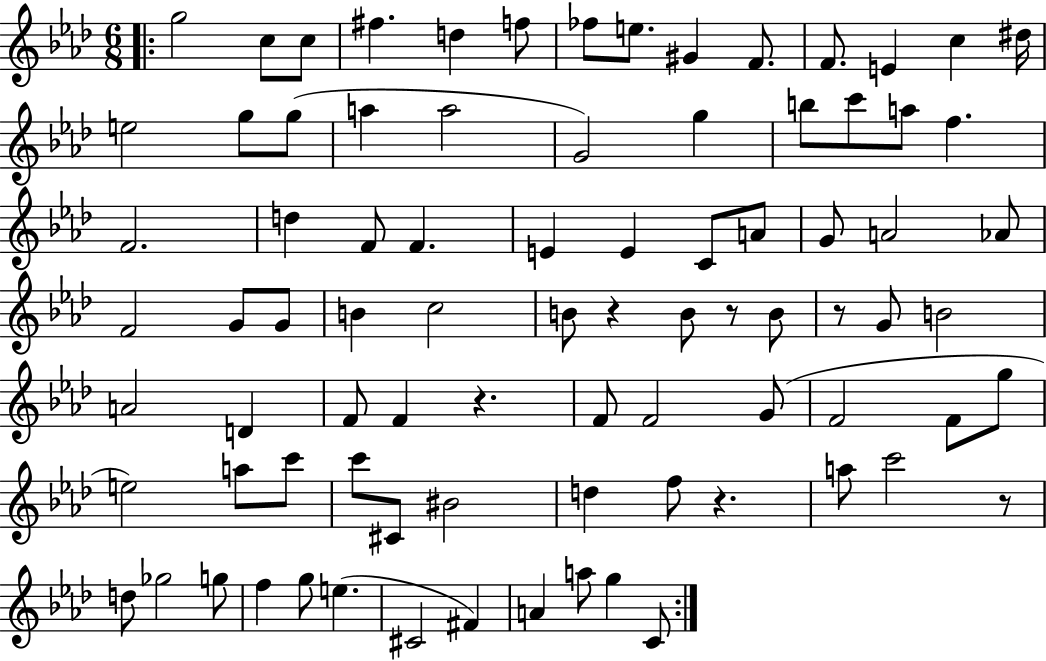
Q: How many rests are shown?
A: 6